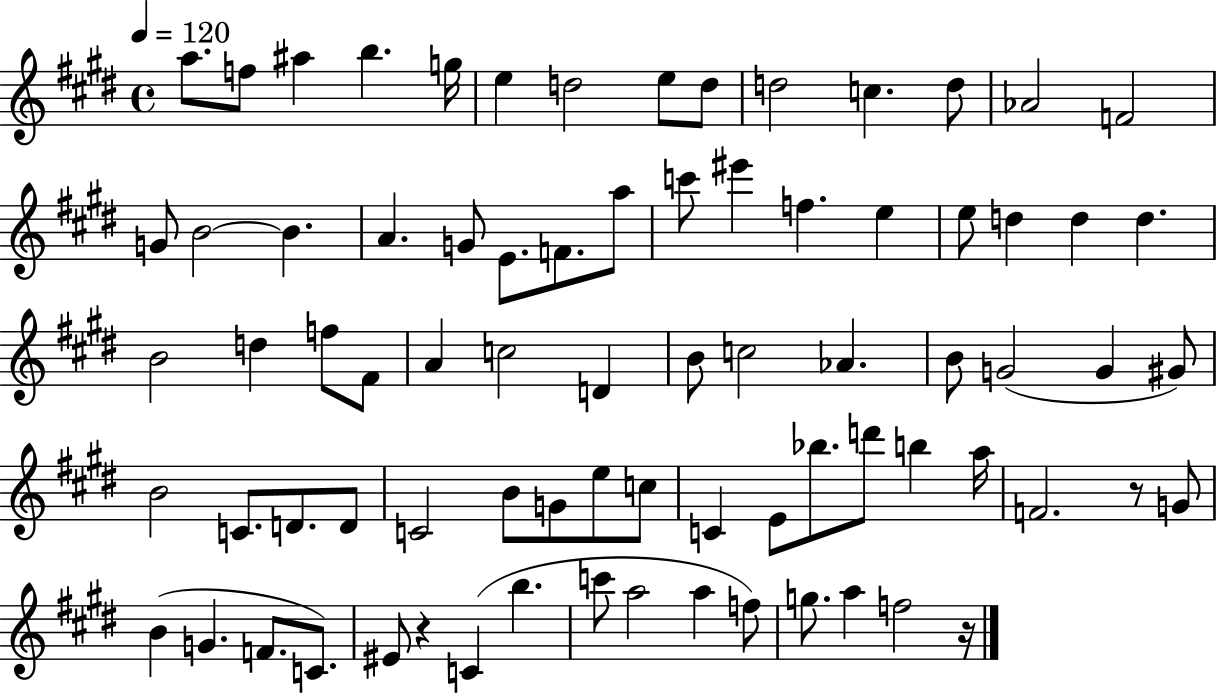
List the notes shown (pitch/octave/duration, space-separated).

A5/e. F5/e A#5/q B5/q. G5/s E5/q D5/h E5/e D5/e D5/h C5/q. D5/e Ab4/h F4/h G4/e B4/h B4/q. A4/q. G4/e E4/e. F4/e. A5/e C6/e E#6/q F5/q. E5/q E5/e D5/q D5/q D5/q. B4/h D5/q F5/e F#4/e A4/q C5/h D4/q B4/e C5/h Ab4/q. B4/e G4/h G4/q G#4/e B4/h C4/e. D4/e. D4/e C4/h B4/e G4/e E5/e C5/e C4/q E4/e Bb5/e. D6/e B5/q A5/s F4/h. R/e G4/e B4/q G4/q. F4/e. C4/e. E#4/e R/q C4/q B5/q. C6/e A5/h A5/q F5/e G5/e. A5/q F5/h R/s